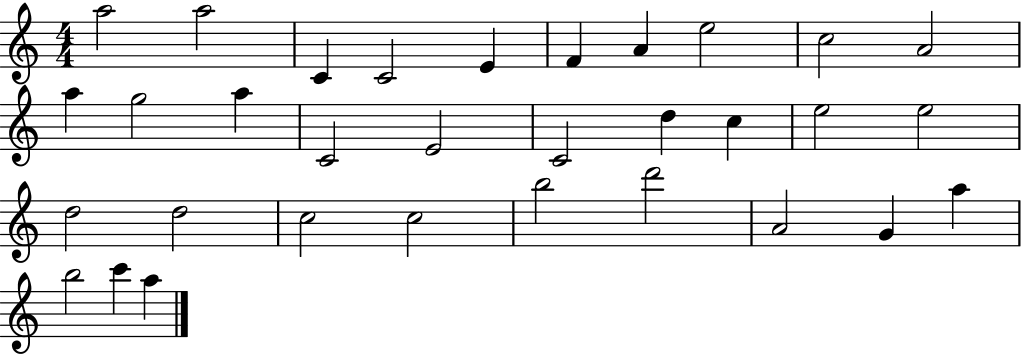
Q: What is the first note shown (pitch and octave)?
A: A5